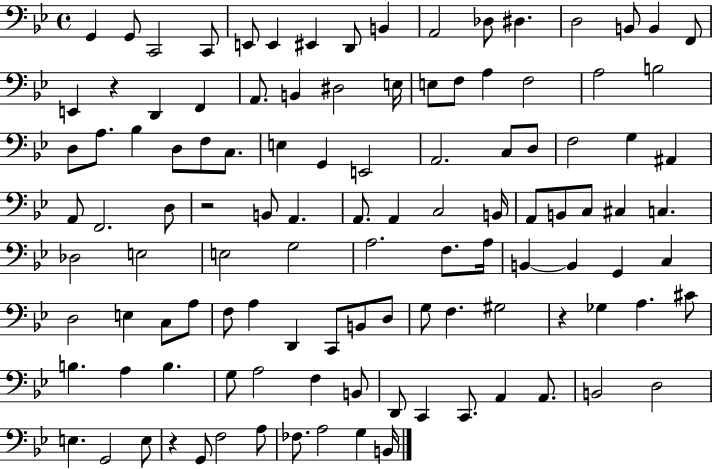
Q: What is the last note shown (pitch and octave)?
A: B2